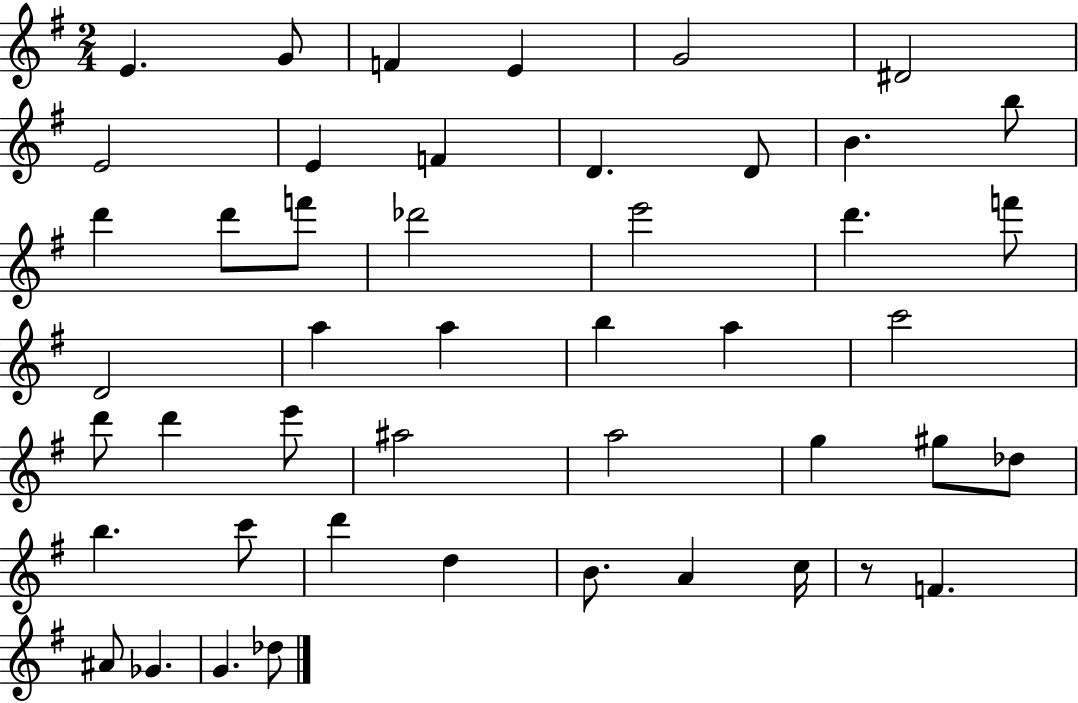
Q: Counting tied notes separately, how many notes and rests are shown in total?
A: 47